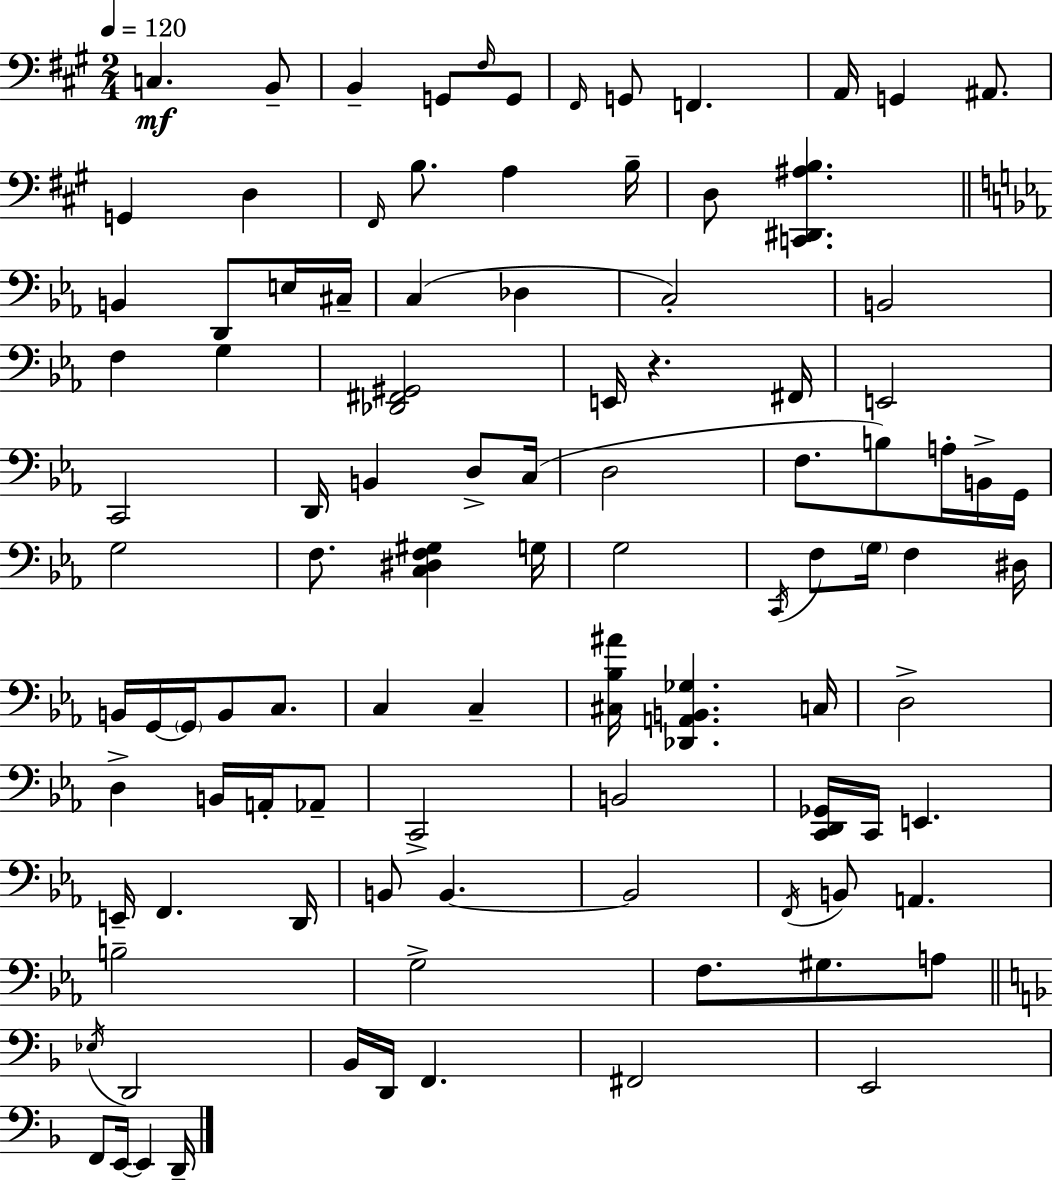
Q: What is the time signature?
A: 2/4